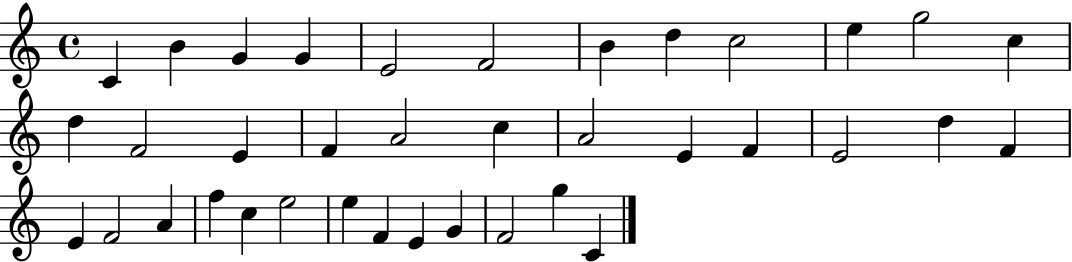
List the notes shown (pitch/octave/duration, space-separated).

C4/q B4/q G4/q G4/q E4/h F4/h B4/q D5/q C5/h E5/q G5/h C5/q D5/q F4/h E4/q F4/q A4/h C5/q A4/h E4/q F4/q E4/h D5/q F4/q E4/q F4/h A4/q F5/q C5/q E5/h E5/q F4/q E4/q G4/q F4/h G5/q C4/q